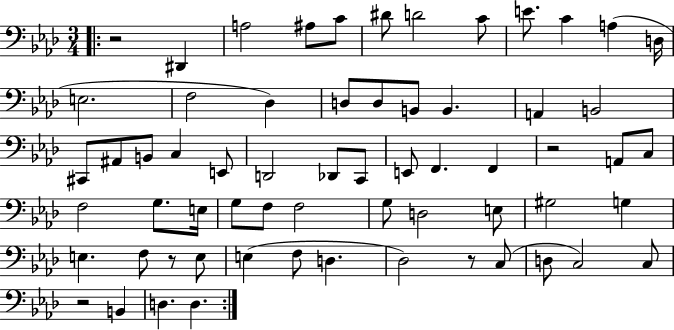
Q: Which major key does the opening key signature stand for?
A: Ab major